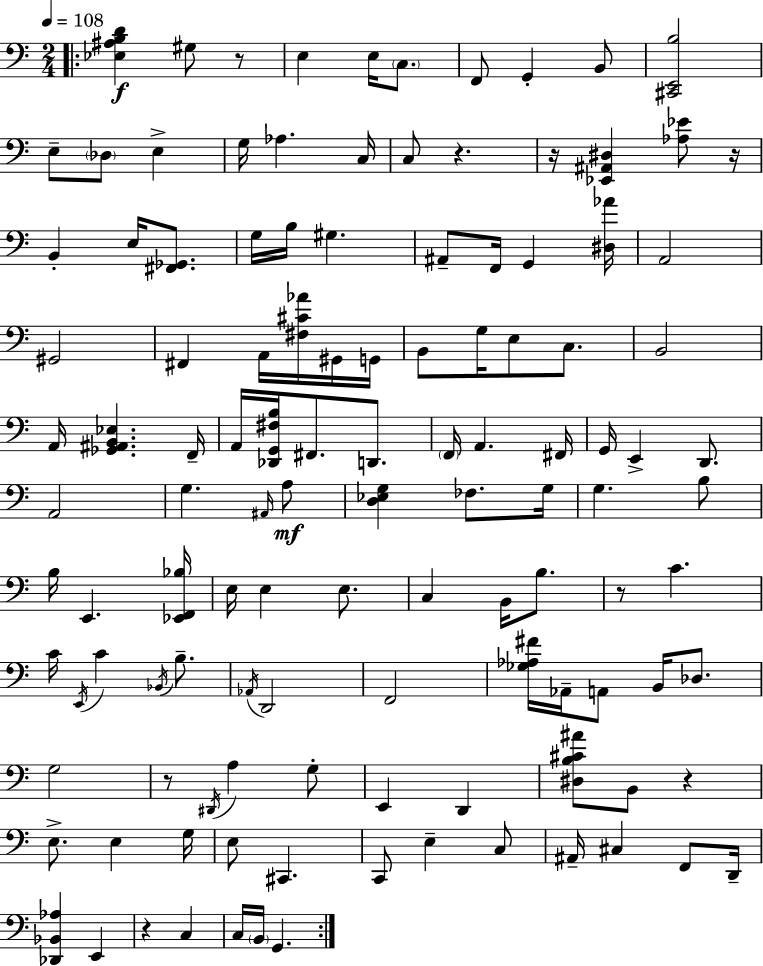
[Eb3,A#3,B3,D4]/q G#3/e R/e E3/q E3/s C3/e. F2/e G2/q B2/e [C#2,E2,B3]/h E3/e Db3/e E3/q G3/s Ab3/q. C3/s C3/e R/q. R/s [Eb2,A#2,D#3]/q [Ab3,Eb4]/e R/s B2/q E3/s [F#2,Gb2]/e. G3/s B3/s G#3/q. A#2/e F2/s G2/q [D#3,Ab4]/s A2/h G#2/h F#2/q A2/s [F#3,C#4,Ab4]/s G#2/s G2/s B2/e G3/s E3/e C3/e. B2/h A2/s [Gb2,A#2,B2,Eb3]/q. F2/s A2/s [Db2,G2,F#3,B3]/s F#2/e. D2/e. F2/s A2/q. F#2/s G2/s E2/q D2/e. A2/h G3/q. {A#2/s} A3/e [D3,Eb3,G3]/q Fb3/e. G3/s G3/q. B3/e B3/s E2/q. [Eb2,F2,Bb3]/s E3/s E3/q E3/e. C3/q B2/s B3/e. R/e C4/q. C4/s {E2/s} C4/q {Bb2/s} B3/e. {Ab2/s} D2/h F2/h [Gb3,Ab3,F#4]/s Ab2/s A2/e B2/s Db3/e. G3/h R/e {D#2/s} A3/q G3/e E2/q D2/q [D#3,B3,C#4,A#4]/e B2/e R/q E3/e. E3/q G3/s E3/e C#2/q. C2/e E3/q C3/e A#2/s C#3/q F2/e D2/s [Db2,Bb2,Ab3]/q E2/q R/q C3/q C3/s B2/s G2/q.